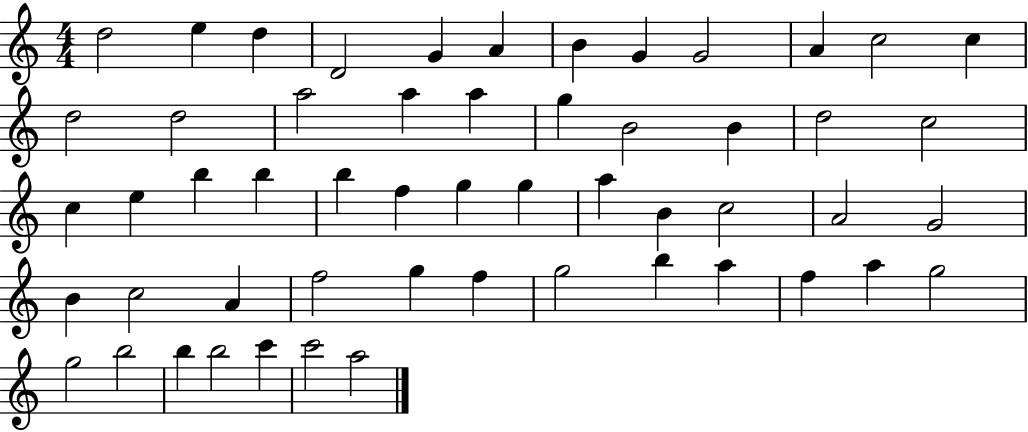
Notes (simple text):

D5/h E5/q D5/q D4/h G4/q A4/q B4/q G4/q G4/h A4/q C5/h C5/q D5/h D5/h A5/h A5/q A5/q G5/q B4/h B4/q D5/h C5/h C5/q E5/q B5/q B5/q B5/q F5/q G5/q G5/q A5/q B4/q C5/h A4/h G4/h B4/q C5/h A4/q F5/h G5/q F5/q G5/h B5/q A5/q F5/q A5/q G5/h G5/h B5/h B5/q B5/h C6/q C6/h A5/h